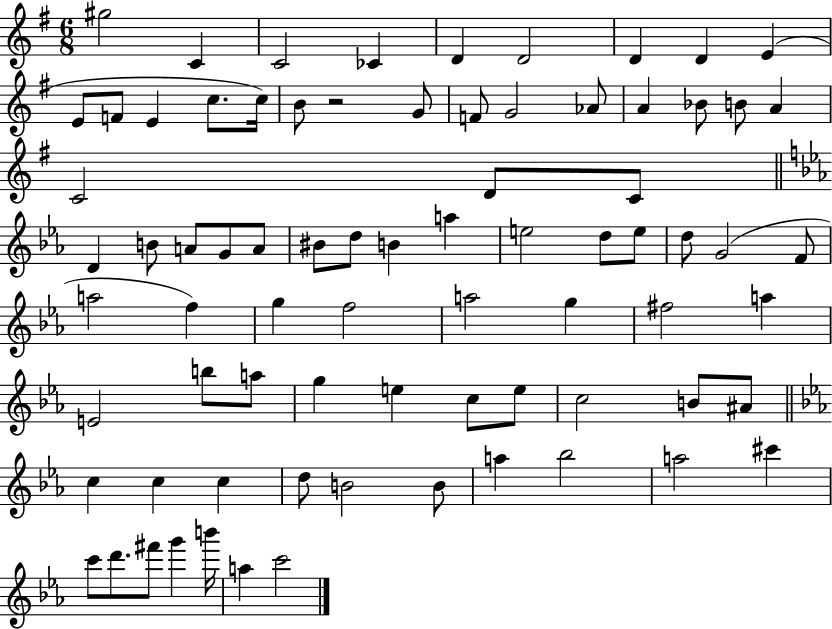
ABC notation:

X:1
T:
M:6/8
L:1/8
K:G
^g4 C2 | C4 _C2 | D2 D4 | D2 D2 (E2 |
E =F E2 c3/2 c/2) | B z4 G | =F G4 _A | A2 _B =B A2 |
C4 D C ||
K:Cm
D2 =B =A G =A | ^B d =B2 =a2 | =e4 d =e | d (G4 F |
=a4 f2) | g2 f4 | =a4 g2 | ^f4 =a2 |
=E4 =b =a | g2 =e2 c =e | c4 =B ^A ||
K:Cm
c2 c2 c2 | d =B4 =B | =a2 b4 | =a4 ^c'2 |
c' d'3/2 ^f' g'2 =b'/2 | =a2 c'4 |]